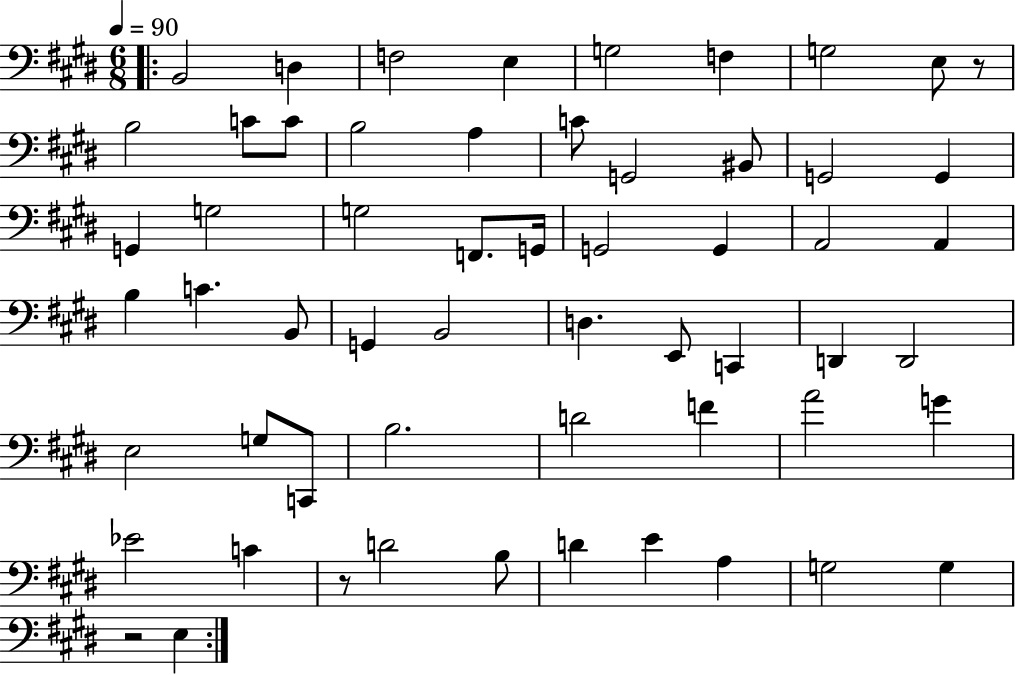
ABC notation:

X:1
T:
M:6/8
L:1/8
Q:1/4=90
K:E clef=bass
|: B,,4 =D,2 | =F,4 E,2 | =G,4 =F,2 | =G,4 E, z |
B,4 =C =C | B,4 A,2 | =C =G,,4 ^B,, | =G,,4 =G,,2 |
=G,,2 =G,4 | =G,4 =F,,3/2 =G,,/2 | =G,,4 =G,,2 | A,,4 A,,2 |
B,2 =C3 B,, | =G,,2 B,,4 | =D,3 E,, =C,,2 | =D,,2 =D,,4 |
E,4 =G, =C,, | B,6 | =D4 =F2 | A4 =G2 |
_E4 =C2 | z =D4 B, | =D2 E2 A,2 | =G,4 =G,2 |
z4 E,2 :|